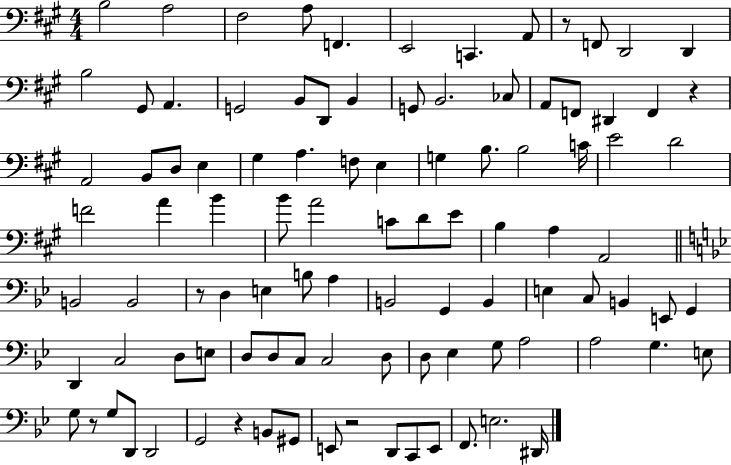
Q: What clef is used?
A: bass